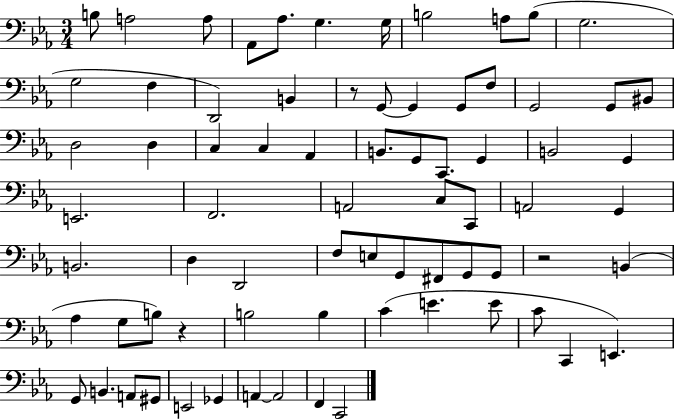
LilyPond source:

{
  \clef bass
  \numericTimeSignature
  \time 3/4
  \key ees \major
  b8 a2 a8 | aes,8 aes8. g4. g16 | b2 a8 b8( | g2. | \break g2 f4 | d,2) b,4 | r8 g,8~ g,4 g,8 f8 | g,2 g,8 bis,8 | \break d2 d4 | c4 c4 aes,4 | b,8. g,8 c,8. g,4 | b,2 g,4 | \break e,2. | f,2. | a,2 c8 c,8 | a,2 g,4 | \break b,2. | d4 d,2 | f8 e8 g,8 fis,8 g,8 g,8 | r2 b,4( | \break aes4 g8 b8) r4 | b2 b4 | c'4( e'4. e'8 | c'8 c,4 e,4.) | \break g,8 b,4. a,8 gis,8 | e,2 ges,4 | a,4~ a,2 | f,4 c,2 | \break \bar "|."
}